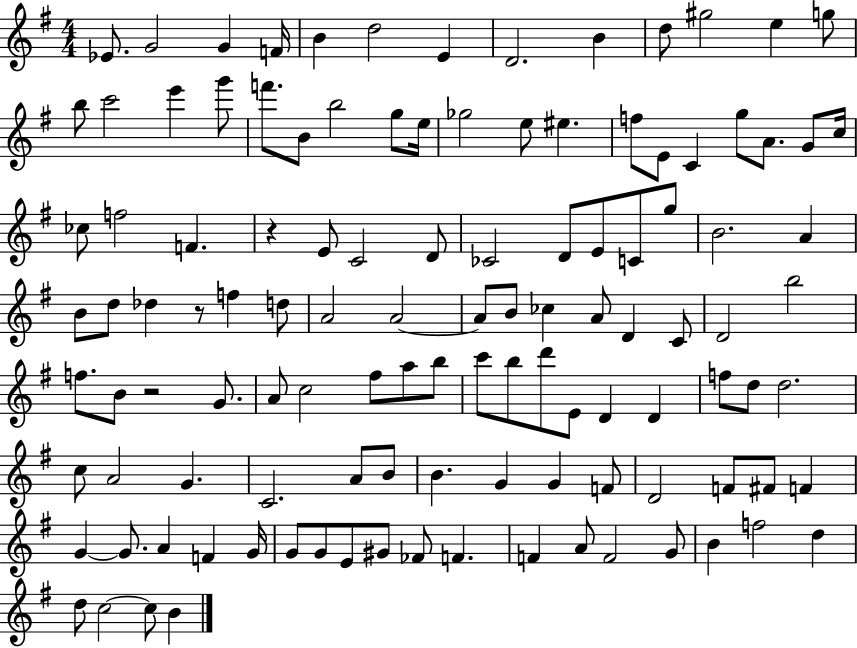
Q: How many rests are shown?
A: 3